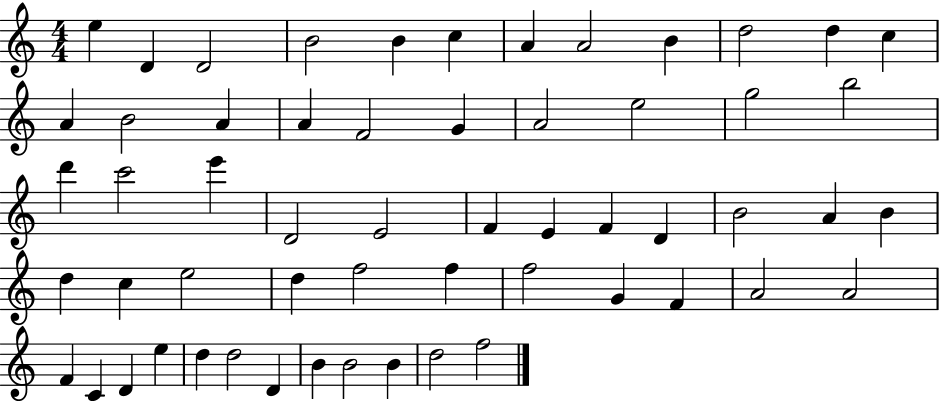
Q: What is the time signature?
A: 4/4